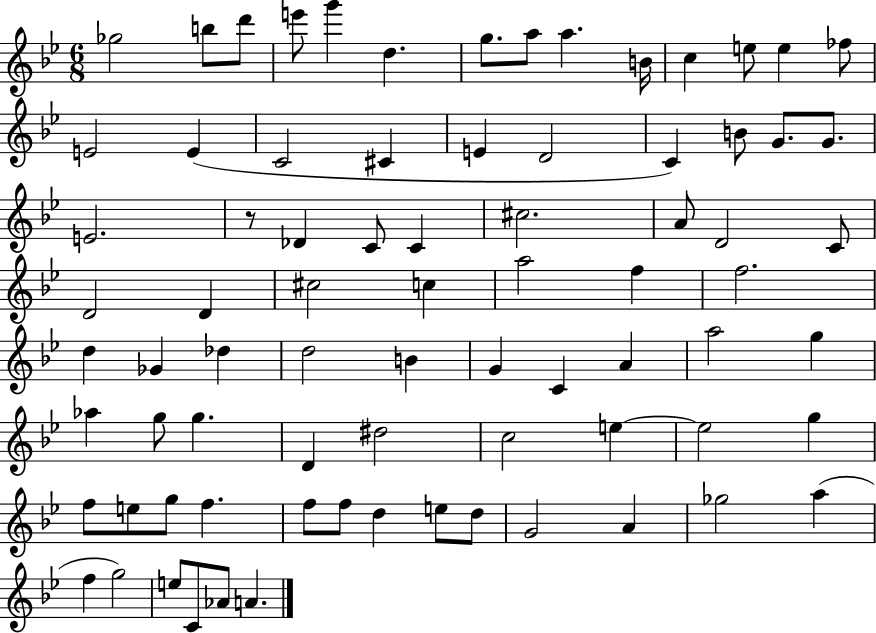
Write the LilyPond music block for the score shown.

{
  \clef treble
  \numericTimeSignature
  \time 6/8
  \key bes \major
  ges''2 b''8 d'''8 | e'''8 g'''4 d''4. | g''8. a''8 a''4. b'16 | c''4 e''8 e''4 fes''8 | \break e'2 e'4( | c'2 cis'4 | e'4 d'2 | c'4) b'8 g'8. g'8. | \break e'2. | r8 des'4 c'8 c'4 | cis''2. | a'8 d'2 c'8 | \break d'2 d'4 | cis''2 c''4 | a''2 f''4 | f''2. | \break d''4 ges'4 des''4 | d''2 b'4 | g'4 c'4 a'4 | a''2 g''4 | \break aes''4 g''8 g''4. | d'4 dis''2 | c''2 e''4~ | e''2 g''4 | \break f''8 e''8 g''8 f''4. | f''8 f''8 d''4 e''8 d''8 | g'2 a'4 | ges''2 a''4( | \break f''4 g''2) | e''8 c'8 aes'8 a'4. | \bar "|."
}